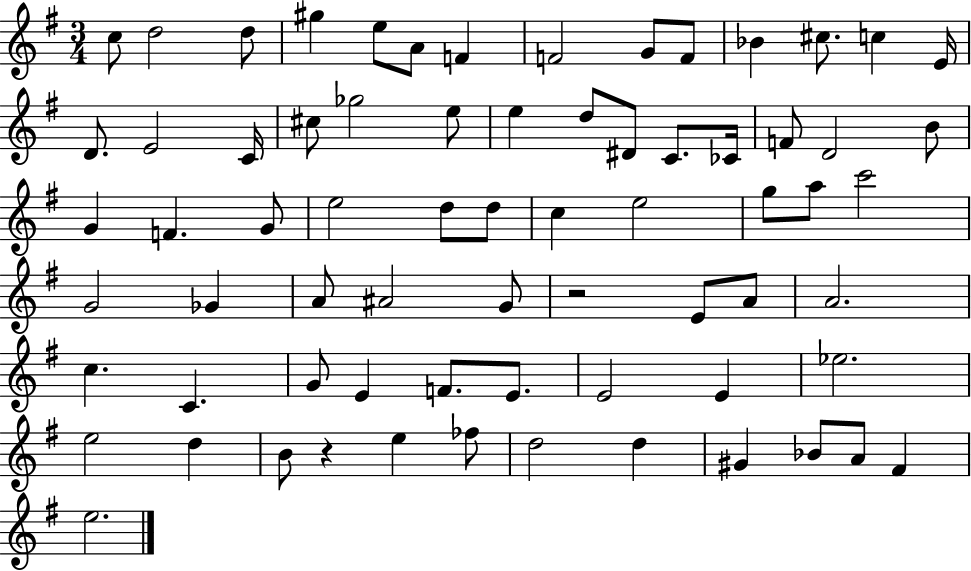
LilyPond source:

{
  \clef treble
  \numericTimeSignature
  \time 3/4
  \key g \major
  c''8 d''2 d''8 | gis''4 e''8 a'8 f'4 | f'2 g'8 f'8 | bes'4 cis''8. c''4 e'16 | \break d'8. e'2 c'16 | cis''8 ges''2 e''8 | e''4 d''8 dis'8 c'8. ces'16 | f'8 d'2 b'8 | \break g'4 f'4. g'8 | e''2 d''8 d''8 | c''4 e''2 | g''8 a''8 c'''2 | \break g'2 ges'4 | a'8 ais'2 g'8 | r2 e'8 a'8 | a'2. | \break c''4. c'4. | g'8 e'4 f'8. e'8. | e'2 e'4 | ees''2. | \break e''2 d''4 | b'8 r4 e''4 fes''8 | d''2 d''4 | gis'4 bes'8 a'8 fis'4 | \break e''2. | \bar "|."
}